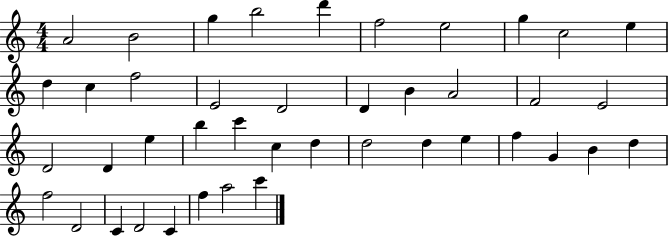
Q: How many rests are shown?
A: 0